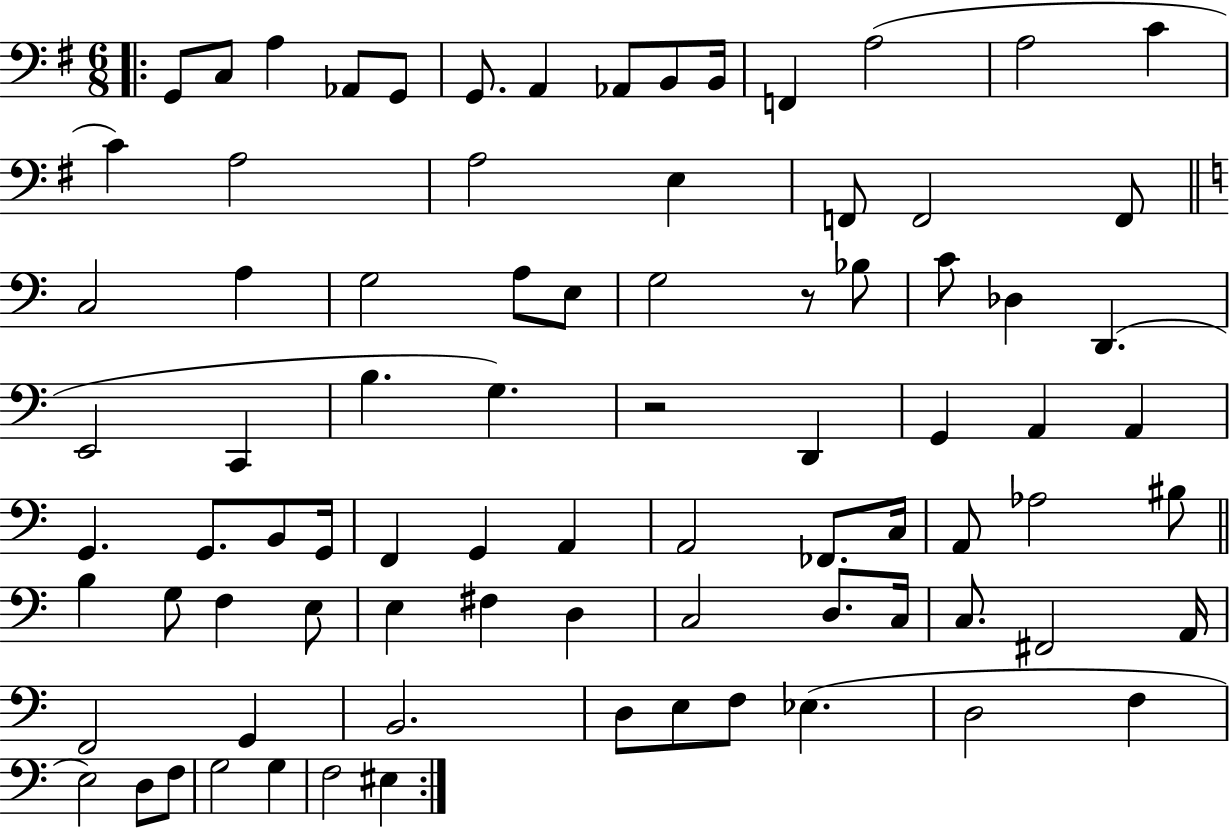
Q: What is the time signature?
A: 6/8